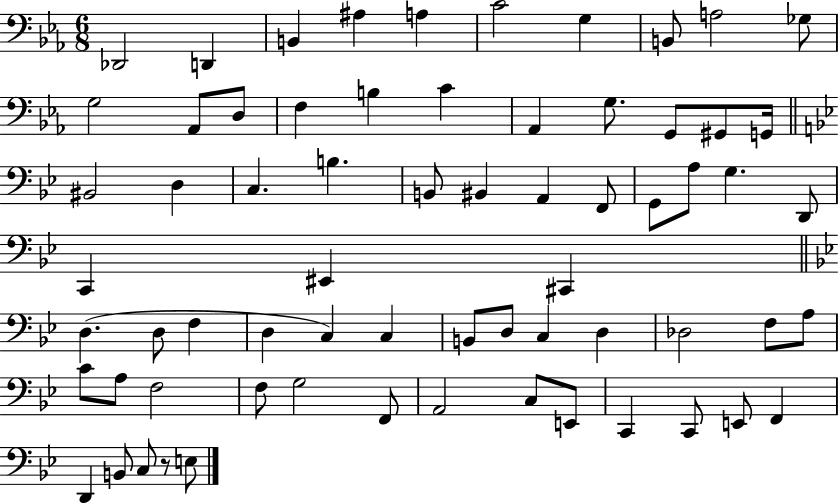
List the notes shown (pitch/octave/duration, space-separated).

Db2/h D2/q B2/q A#3/q A3/q C4/h G3/q B2/e A3/h Gb3/e G3/h Ab2/e D3/e F3/q B3/q C4/q Ab2/q G3/e. G2/e G#2/e G2/s B#2/h D3/q C3/q. B3/q. B2/e B#2/q A2/q F2/e G2/e A3/e G3/q. D2/e C2/q E#2/q C#2/q D3/q. D3/e F3/q D3/q C3/q C3/q B2/e D3/e C3/q D3/q Db3/h F3/e A3/e C4/e A3/e F3/h F3/e G3/h F2/e A2/h C3/e E2/e C2/q C2/e E2/e F2/q D2/q B2/e C3/e R/e E3/e